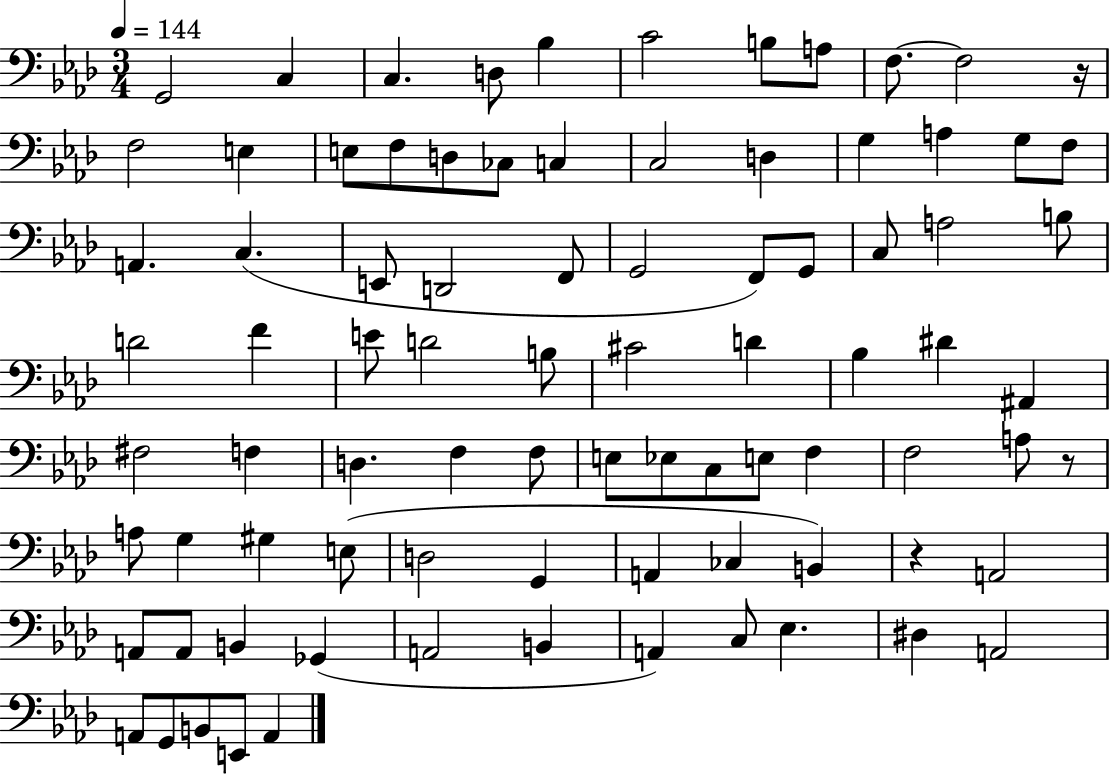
X:1
T:
M:3/4
L:1/8
Q:1/4=144
K:Ab clef=bass
G,,4 C,2 | C,3 =D, B,2 | C4 =B, =A, | F,3/2- F,4 z/2 |
F,4 =E,2 | =E, F, =D, _C, =C,2 | C,4 =D,2 | G,2 =A,2 G, F, |
=A,,3 (C,3 | =E,, =D,,4 F,, | G,,4 F,,) G,, | C, =A,4 =B, |
=D4 F2 | =E =D4 =B, | ^C4 =D2 | B,2 ^D2 ^A,,2 |
^F,4 =F,2 | =D,3 F,2 F, | =E, _E, C, =E, F,2 | F,4 =A, z |
=A, G,2 ^G,2 (=E, | =D,4 G,,2 | =A,,2 _C,2 =B,,2) | z2 =A,,4 |
=A,, =A,, =B,,2 (_G,,2 | =A,,4 =B,,2 | =A,,2) C, E,3 | ^D,2 =A,,4 |
=A,, G,, =B,, =E,, =A,,2 |]